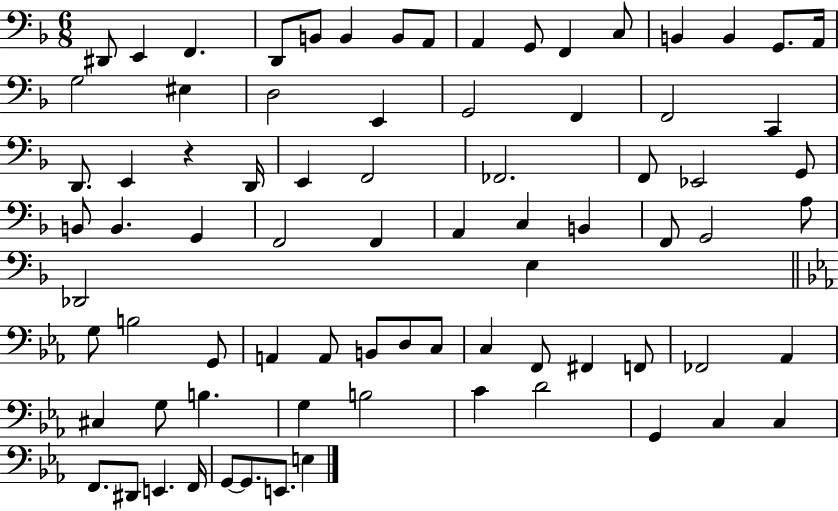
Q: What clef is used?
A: bass